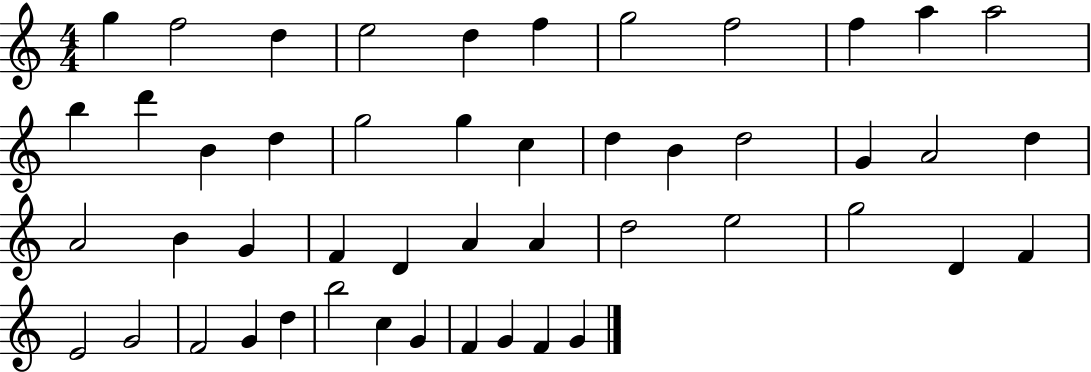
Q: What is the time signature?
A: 4/4